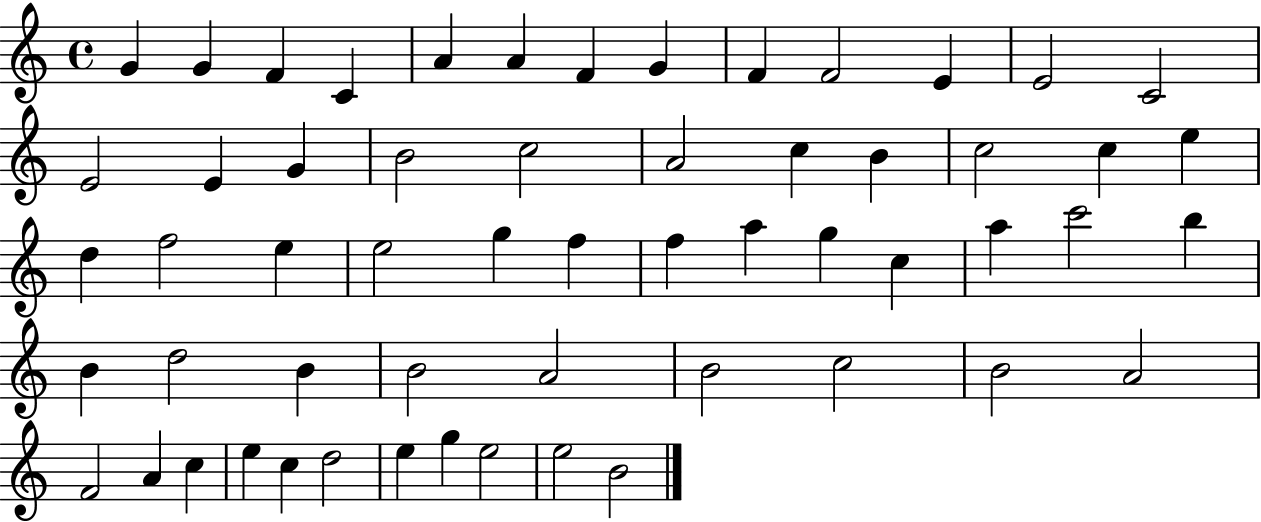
G4/q G4/q F4/q C4/q A4/q A4/q F4/q G4/q F4/q F4/h E4/q E4/h C4/h E4/h E4/q G4/q B4/h C5/h A4/h C5/q B4/q C5/h C5/q E5/q D5/q F5/h E5/q E5/h G5/q F5/q F5/q A5/q G5/q C5/q A5/q C6/h B5/q B4/q D5/h B4/q B4/h A4/h B4/h C5/h B4/h A4/h F4/h A4/q C5/q E5/q C5/q D5/h E5/q G5/q E5/h E5/h B4/h